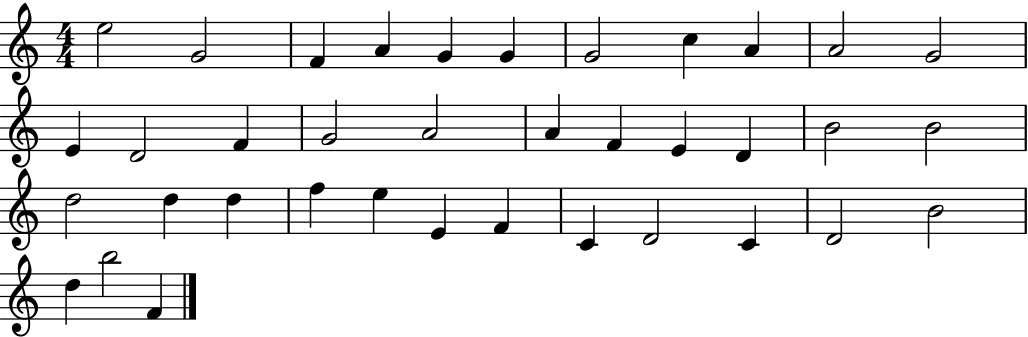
{
  \clef treble
  \numericTimeSignature
  \time 4/4
  \key c \major
  e''2 g'2 | f'4 a'4 g'4 g'4 | g'2 c''4 a'4 | a'2 g'2 | \break e'4 d'2 f'4 | g'2 a'2 | a'4 f'4 e'4 d'4 | b'2 b'2 | \break d''2 d''4 d''4 | f''4 e''4 e'4 f'4 | c'4 d'2 c'4 | d'2 b'2 | \break d''4 b''2 f'4 | \bar "|."
}